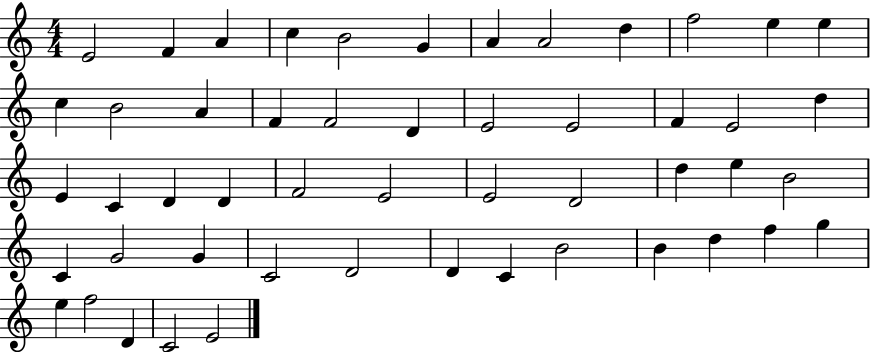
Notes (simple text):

E4/h F4/q A4/q C5/q B4/h G4/q A4/q A4/h D5/q F5/h E5/q E5/q C5/q B4/h A4/q F4/q F4/h D4/q E4/h E4/h F4/q E4/h D5/q E4/q C4/q D4/q D4/q F4/h E4/h E4/h D4/h D5/q E5/q B4/h C4/q G4/h G4/q C4/h D4/h D4/q C4/q B4/h B4/q D5/q F5/q G5/q E5/q F5/h D4/q C4/h E4/h